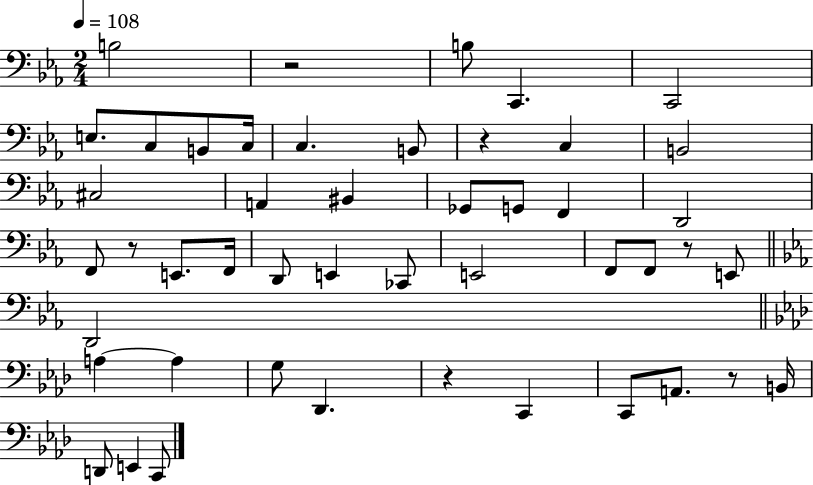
B3/h R/h B3/e C2/q. C2/h E3/e. C3/e B2/e C3/s C3/q. B2/e R/q C3/q B2/h C#3/h A2/q B#2/q Gb2/e G2/e F2/q D2/h F2/e R/e E2/e. F2/s D2/e E2/q Cb2/e E2/h F2/e F2/e R/e E2/e D2/h A3/q A3/q G3/e Db2/q. R/q C2/q C2/e A2/e. R/e B2/s D2/e E2/q C2/e